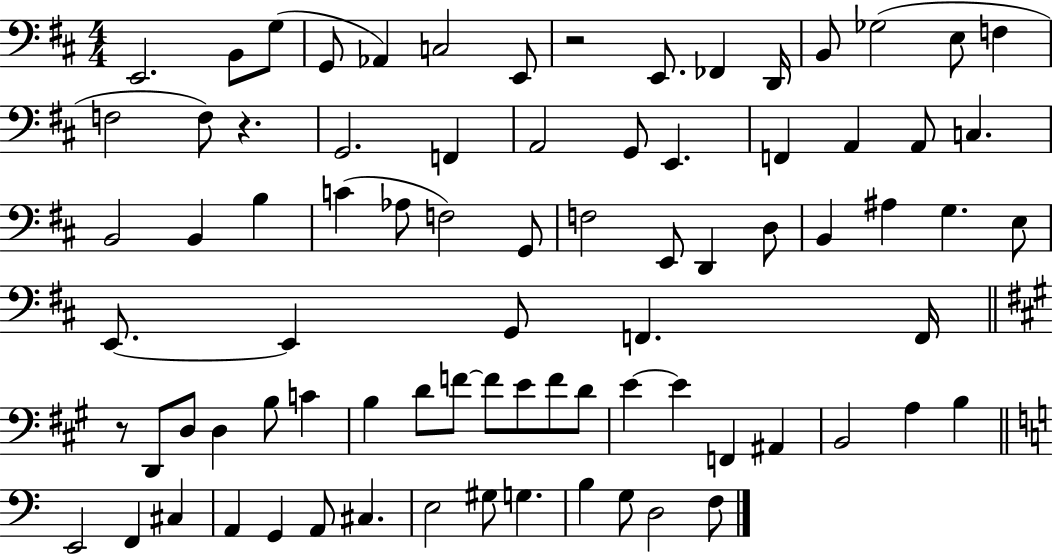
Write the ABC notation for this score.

X:1
T:
M:4/4
L:1/8
K:D clef=bass
E,,6 B,, (G, | G,, _A,,2) =C,4 E,, | z4 E,,3/2 _F,,2 D,,/2 | B,, (_G,4 E, =F,2 |
=F,4 =F,) z3 | G,,6 =F,,2 | A,,4 G,, E,,3 | =F,,2 A,,2 A,, =C,3 |
B,,4 B,,2 B,2 | (=C2 _A, =F,4) G,, | =F,4 E,, D,,2 D, | B,,2 ^A,2 G,3 E, |
E,,3/2- E,,2 G,, =F,,3 =F,,/2 ||
K:A clef=bass
z D,, D, D,2 B, =C2 | B,2 D =F- =F E =F D | E2- E2 =F,,2 ^A,,2 | B,,4 A,2 B,2 ||
K:C clef=bass
E,,4 F,,2 ^C,2 | A,,2 G,,2 A,, ^C,3 | E,4 ^G, =G,3 | B,2 G, D,4 F, |]